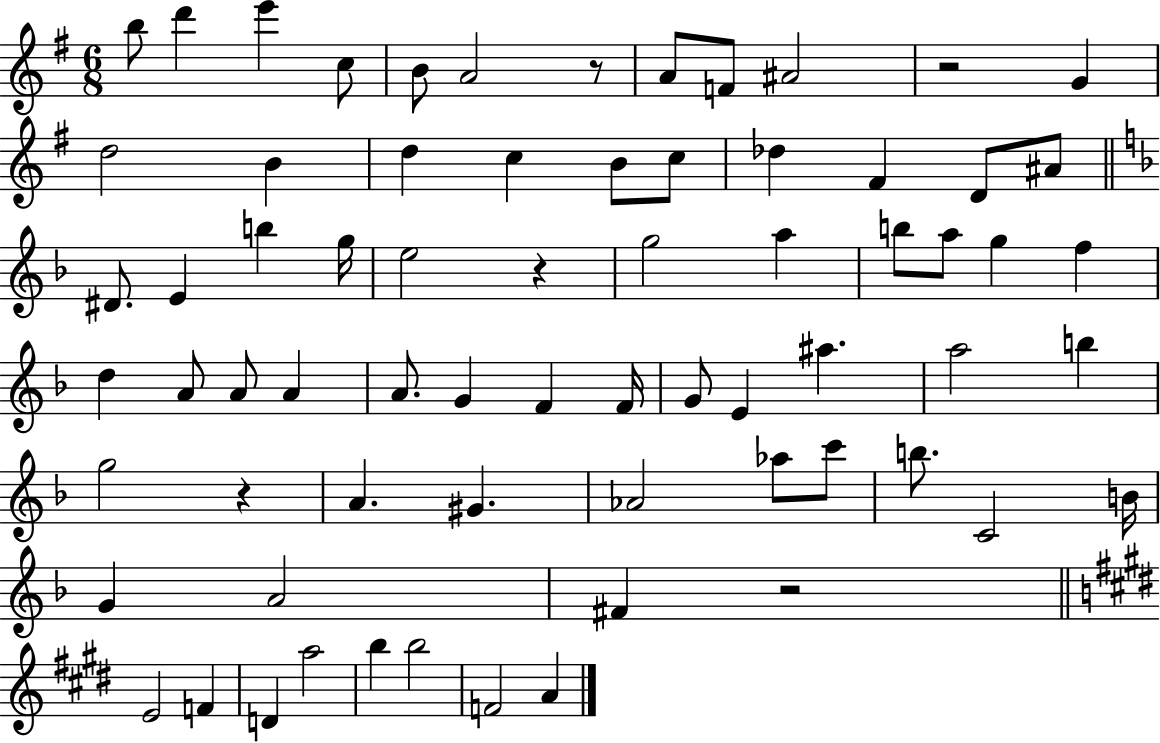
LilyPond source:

{
  \clef treble
  \numericTimeSignature
  \time 6/8
  \key g \major
  b''8 d'''4 e'''4 c''8 | b'8 a'2 r8 | a'8 f'8 ais'2 | r2 g'4 | \break d''2 b'4 | d''4 c''4 b'8 c''8 | des''4 fis'4 d'8 ais'8 | \bar "||" \break \key f \major dis'8. e'4 b''4 g''16 | e''2 r4 | g''2 a''4 | b''8 a''8 g''4 f''4 | \break d''4 a'8 a'8 a'4 | a'8. g'4 f'4 f'16 | g'8 e'4 ais''4. | a''2 b''4 | \break g''2 r4 | a'4. gis'4. | aes'2 aes''8 c'''8 | b''8. c'2 b'16 | \break g'4 a'2 | fis'4 r2 | \bar "||" \break \key e \major e'2 f'4 | d'4 a''2 | b''4 b''2 | f'2 a'4 | \break \bar "|."
}